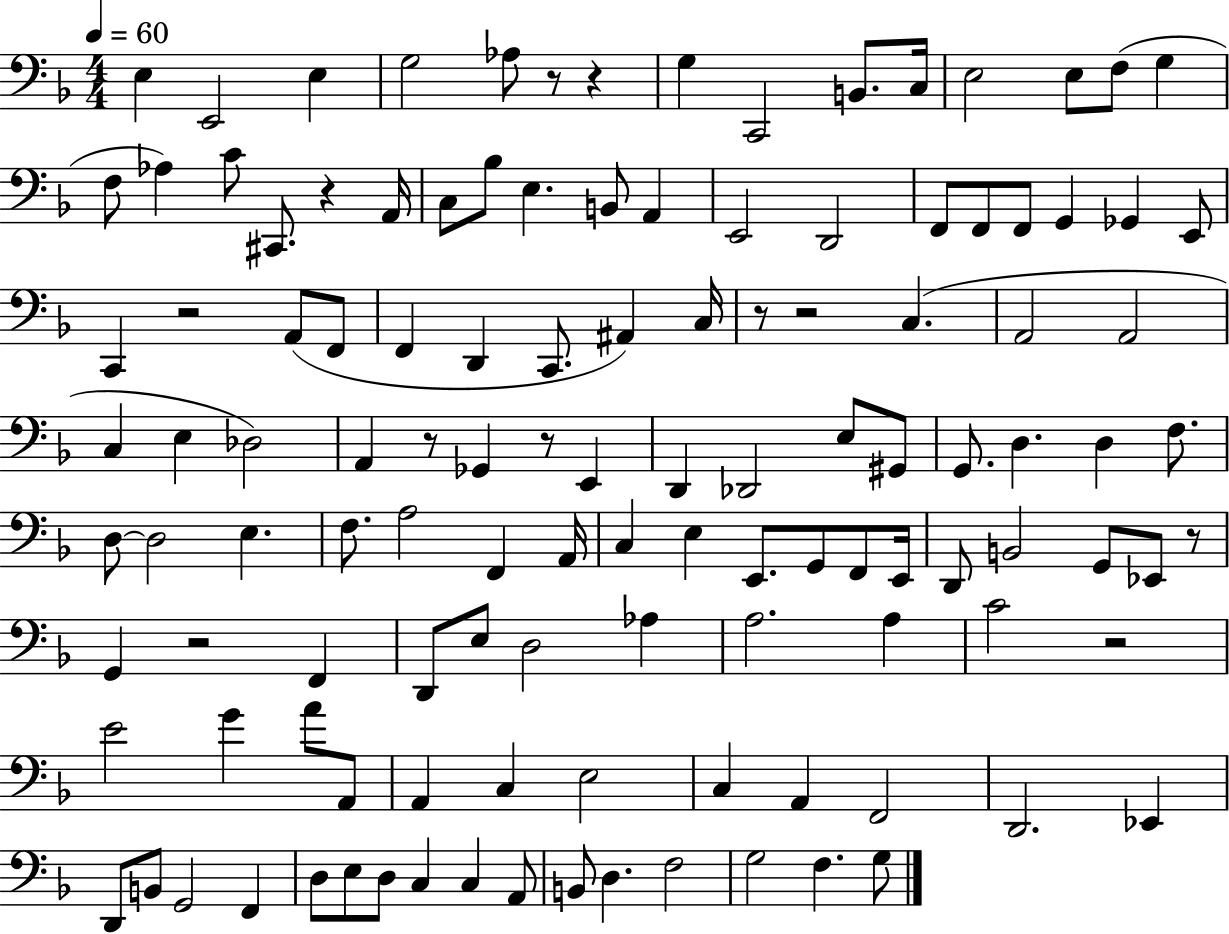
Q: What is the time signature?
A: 4/4